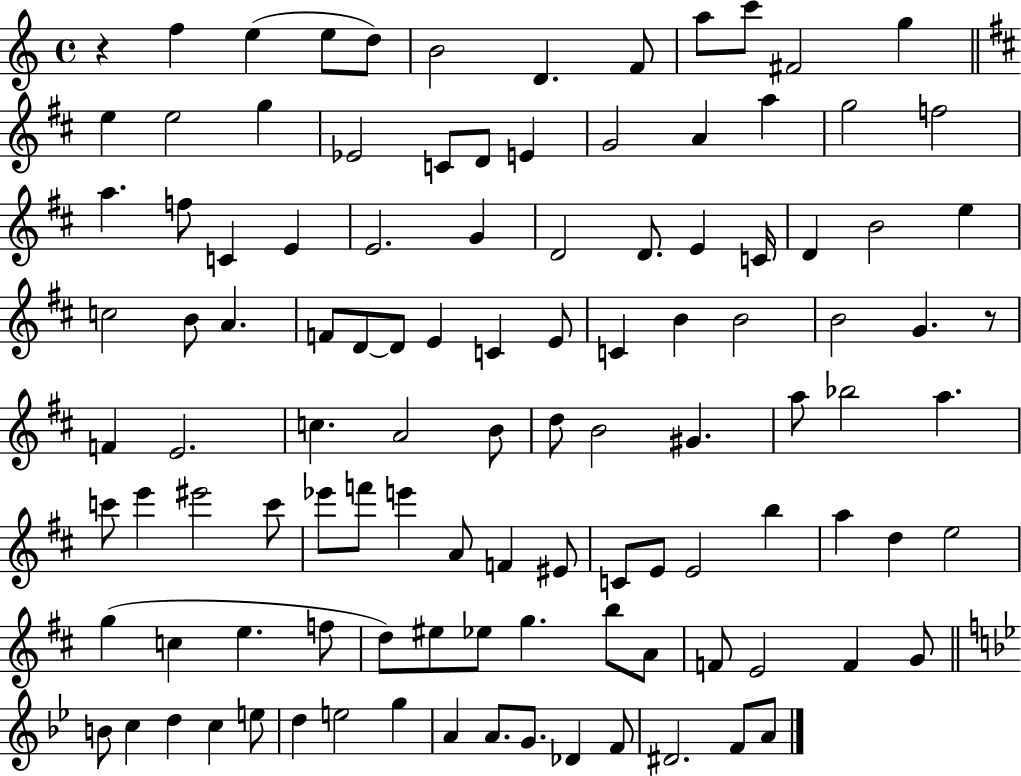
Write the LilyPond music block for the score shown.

{
  \clef treble
  \time 4/4
  \defaultTimeSignature
  \key c \major
  r4 f''4 e''4( e''8 d''8) | b'2 d'4. f'8 | a''8 c'''8 fis'2 g''4 | \bar "||" \break \key b \minor e''4 e''2 g''4 | ees'2 c'8 d'8 e'4 | g'2 a'4 a''4 | g''2 f''2 | \break a''4. f''8 c'4 e'4 | e'2. g'4 | d'2 d'8. e'4 c'16 | d'4 b'2 e''4 | \break c''2 b'8 a'4. | f'8 d'8~ d'8 e'4 c'4 e'8 | c'4 b'4 b'2 | b'2 g'4. r8 | \break f'4 e'2. | c''4. a'2 b'8 | d''8 b'2 gis'4. | a''8 bes''2 a''4. | \break c'''8 e'''4 eis'''2 c'''8 | ees'''8 f'''8 e'''4 a'8 f'4 eis'8 | c'8 e'8 e'2 b''4 | a''4 d''4 e''2 | \break g''4( c''4 e''4. f''8 | d''8) eis''8 ees''8 g''4. b''8 a'8 | f'8 e'2 f'4 g'8 | \bar "||" \break \key g \minor b'8 c''4 d''4 c''4 e''8 | d''4 e''2 g''4 | a'4 a'8. g'8. des'4 f'8 | dis'2. f'8 a'8 | \break \bar "|."
}